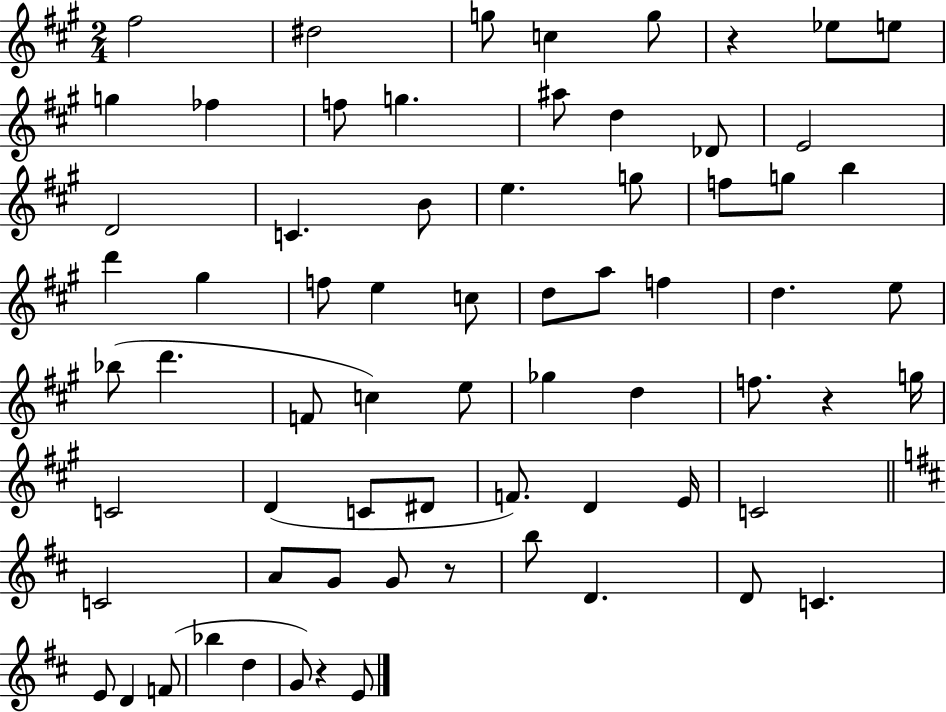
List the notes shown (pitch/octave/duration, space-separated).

F#5/h D#5/h G5/e C5/q G5/e R/q Eb5/e E5/e G5/q Fb5/q F5/e G5/q. A#5/e D5/q Db4/e E4/h D4/h C4/q. B4/e E5/q. G5/e F5/e G5/e B5/q D6/q G#5/q F5/e E5/q C5/e D5/e A5/e F5/q D5/q. E5/e Bb5/e D6/q. F4/e C5/q E5/e Gb5/q D5/q F5/e. R/q G5/s C4/h D4/q C4/e D#4/e F4/e. D4/q E4/s C4/h C4/h A4/e G4/e G4/e R/e B5/e D4/q. D4/e C4/q. E4/e D4/q F4/e Bb5/q D5/q G4/e R/q E4/e